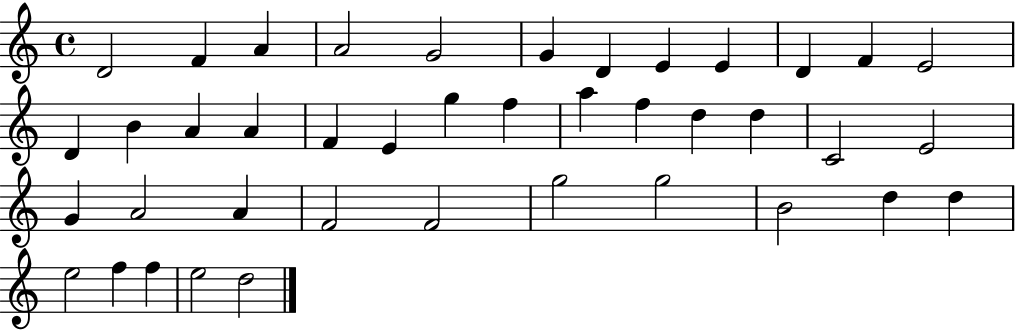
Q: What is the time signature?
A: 4/4